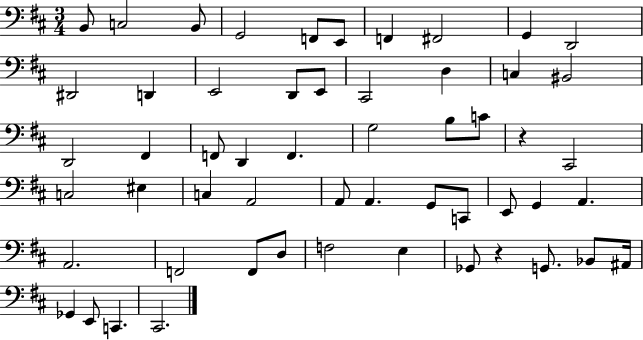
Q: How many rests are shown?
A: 2